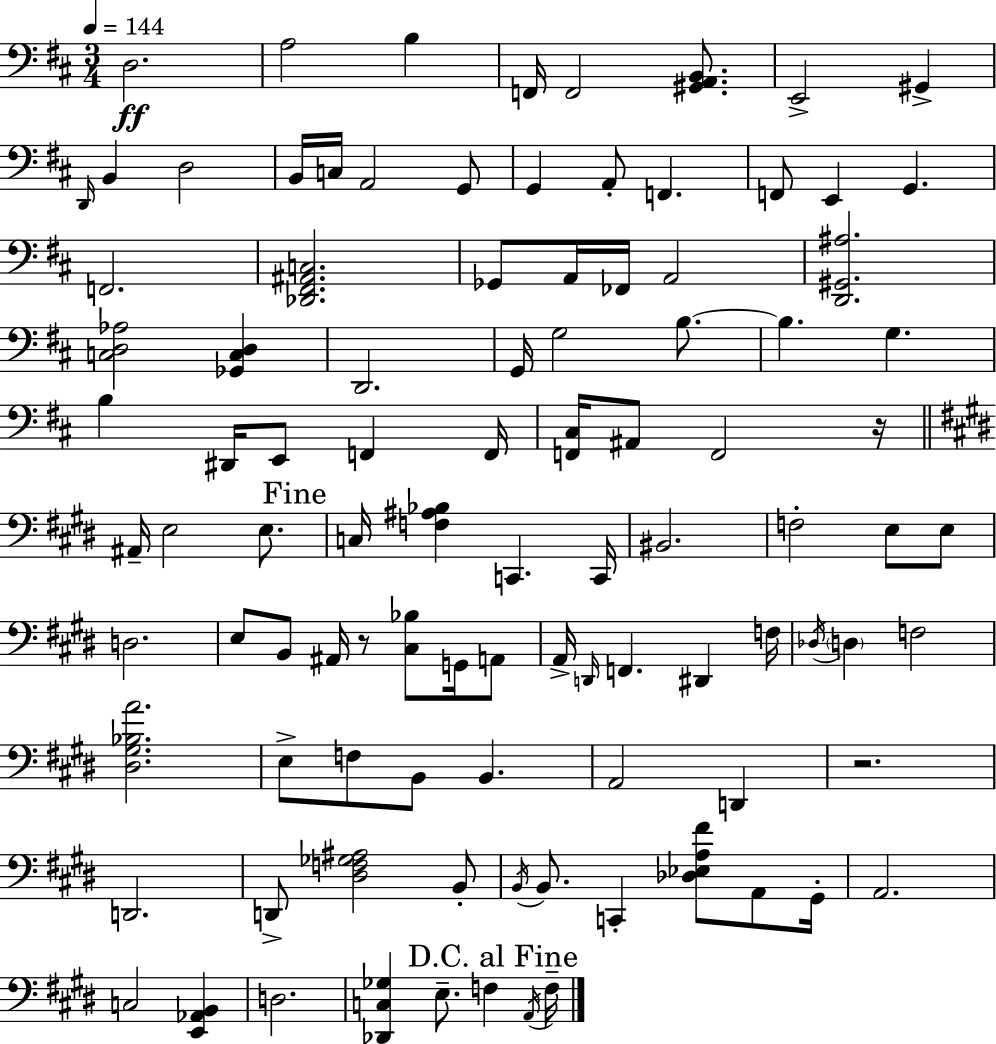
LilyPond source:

{
  \clef bass
  \numericTimeSignature
  \time 3/4
  \key d \major
  \tempo 4 = 144
  d2.\ff | a2 b4 | f,16 f,2 <gis, a, b,>8. | e,2-> gis,4-> | \break \grace { d,16 } b,4 d2 | b,16 c16 a,2 g,8 | g,4 a,8-. f,4. | f,8 e,4 g,4. | \break f,2. | <des, fis, ais, c>2. | ges,8 a,16 fes,16 a,2 | <d, gis, ais>2. | \break <c d aes>2 <ges, c d>4 | d,2. | g,16 g2 b8.~ | b4. g4. | \break b4 dis,16 e,8 f,4 f,16 | <f, cis>16 ais,8 f,2 r16 | \bar "||" \break \key e \major ais,16-- e2 e8. | \once \override Score.RehearsalMark.break-visibility = #begin-of-line-invisible \once \override Score.RehearsalMark.self-alignment-X = #RIGHT \mark "Fine" c16 <f ais bes>4 c,4. c,16 | bis,2. | f2-. e8 e8 | \break d2. | e8 b,8 ais,16 r8 <cis bes>8 g,16 a,8 | a,16-> \grace { d,16 } f,4. dis,4 f16 | \acciaccatura { des16 } \parenthesize d4 f2 | \break <dis gis bes a'>2. | e8-> f8 b,8 b,4. | a,2 d,4 | r2. | \break d,2. | d,8-> <dis f ges ais>2 b,8-. | \acciaccatura { b,16 } b,8. c,4-. <des ees a fis'>8 a,8 gis,16-. | a,2. | \break c2 <e, aes, b,>4 | d2. | <des, c ges>4 e8.-- f4 \acciaccatura { a,16 } f16-- | \once \override Score.RehearsalMark.break-visibility = #begin-of-line-invisible \once \override Score.RehearsalMark.self-alignment-X = #RIGHT \mark "D.C. al Fine" \bar "|."
}